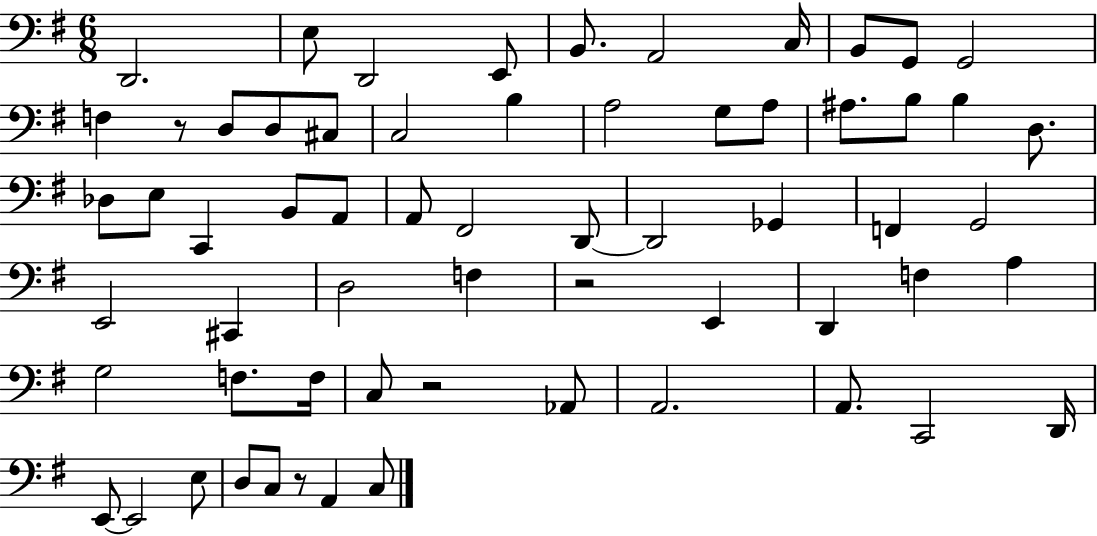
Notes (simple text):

D2/h. E3/e D2/h E2/e B2/e. A2/h C3/s B2/e G2/e G2/h F3/q R/e D3/e D3/e C#3/e C3/h B3/q A3/h G3/e A3/e A#3/e. B3/e B3/q D3/e. Db3/e E3/e C2/q B2/e A2/e A2/e F#2/h D2/e D2/h Gb2/q F2/q G2/h E2/h C#2/q D3/h F3/q R/h E2/q D2/q F3/q A3/q G3/h F3/e. F3/s C3/e R/h Ab2/e A2/h. A2/e. C2/h D2/s E2/e E2/h E3/e D3/e C3/e R/e A2/q C3/e